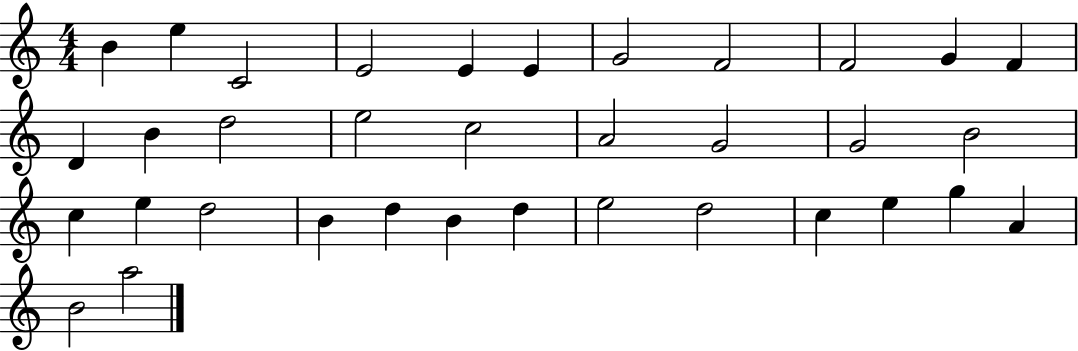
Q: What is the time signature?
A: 4/4